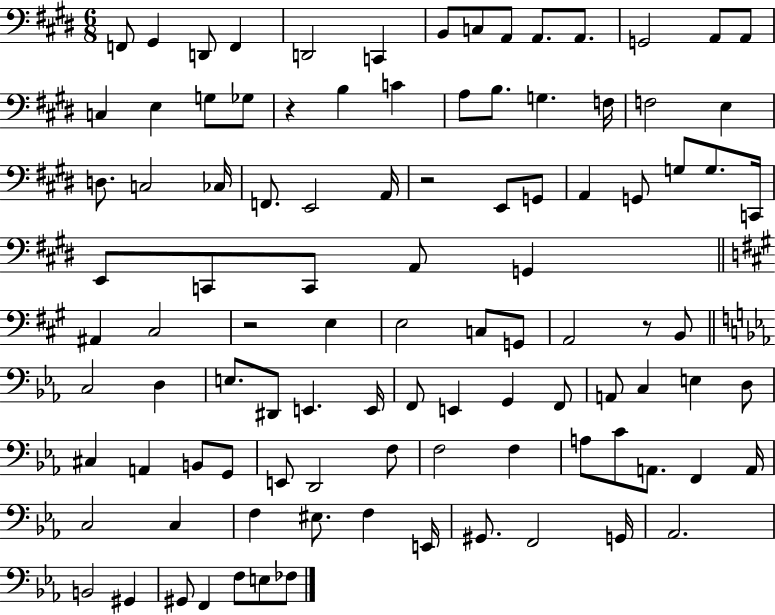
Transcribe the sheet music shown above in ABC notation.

X:1
T:
M:6/8
L:1/8
K:E clef=bass
=F,, G,,2 =D,, =F,,2 | =D,,4 =C,,2 | B,, =C, A,, A,,3/2 A,,3/2 | =G,,4 A,, A,, |
=C,2 E,2 =G, _G, | z2 B,2 =C2 | A, B,3/2 =G,3 =F,/2 | =F,4 E,2 |
=D,3/2 =C,4 _C,/2 | =F,,3/2 E,,4 A,,/2 | z4 E,, =G,, | A,,2 =G,, =G, =G,3/2 =C,,/2 |
E,, =C,, =C,, A,, =G,,2 ||
K:A clef=bass
^A,,2 C,4 | z4 E,2 | E,4 =C, =G,, | A,,4 z B,, ||
K:Cm clef=bass
C,4 D,2 | =E,3/2 ^D,, =E,,3 =E,,/2 | F,, =E,,2 G,,2 F,, | =A,, C,2 =E,2 D, |
^C,2 =A,,2 =B,, G,, | =E,, D,,4 F, | F,4 F,2 | =A, C =A,,3/2 F,,2 =A,,/2 |
C,4 C,2 | F,2 ^E,3/2 F,2 =E,,/2 | ^G,,3/2 F,,4 =G,,/2 | A,,6 |
=B,,4 ^G,,2 | ^G,, F,,2 F, =E, _F, |]